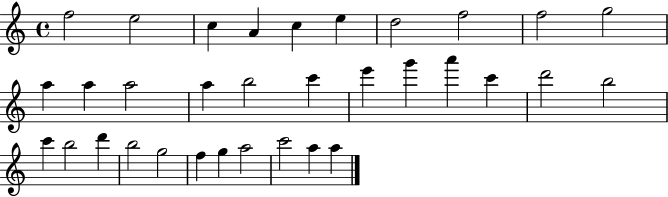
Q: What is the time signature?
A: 4/4